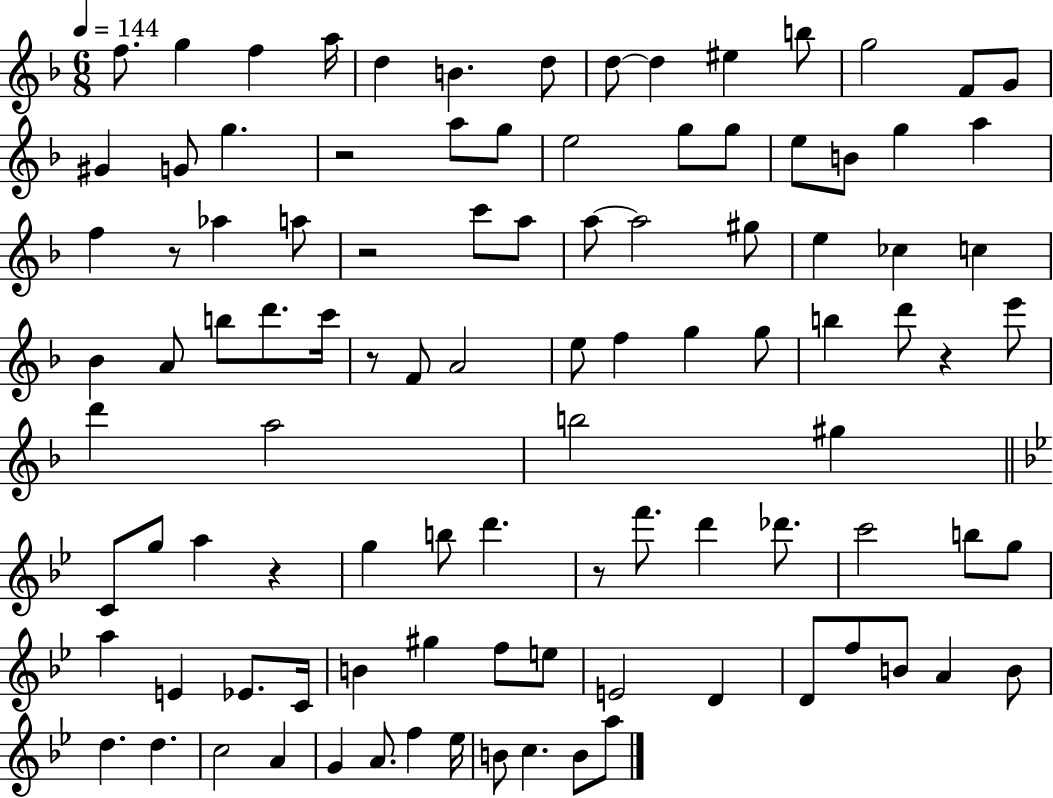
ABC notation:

X:1
T:
M:6/8
L:1/8
Q:1/4=144
K:F
f3/2 g2 f2 a/2 | d2 =B3 d | d- d2 ^e2 =b | g4 F G |
^G2 =G =g3 | z4 a g | e4 g g | e =B g2 a2 |
f2 z _a2 =a | z4 c' a | a- a4 ^g | e2 _c2 =c2 |
B2 A =b d'3/2 c'/2 | z F A4 | e f2 g2 g | =b2 d' z2 e' |
d'2 a4 | =b4 ^g2 ||
K:Gm
C g a2 z2 | g2 =b d'3 | z f'3/2 d'2 _d'3/2 | c'4 =b g |
a2 =E2 _E3/2 C/2 | =B2 ^g2 f =e | =E4 D2 | D f =B A2 =B |
d3 d3 | c4 A2 | G2 A3/2 f2 e/2 | =B c3 =B a |]